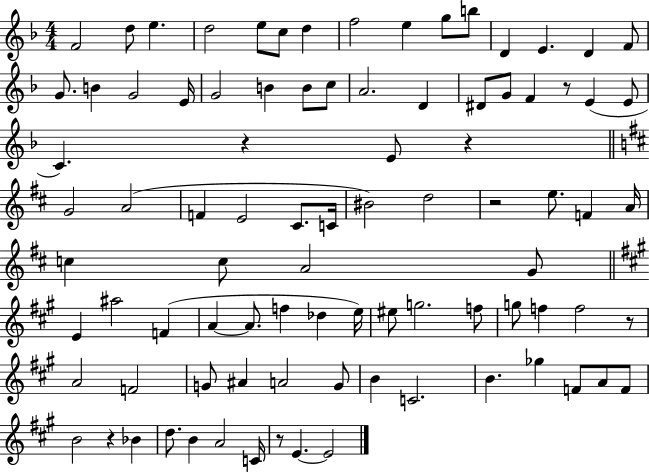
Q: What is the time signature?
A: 4/4